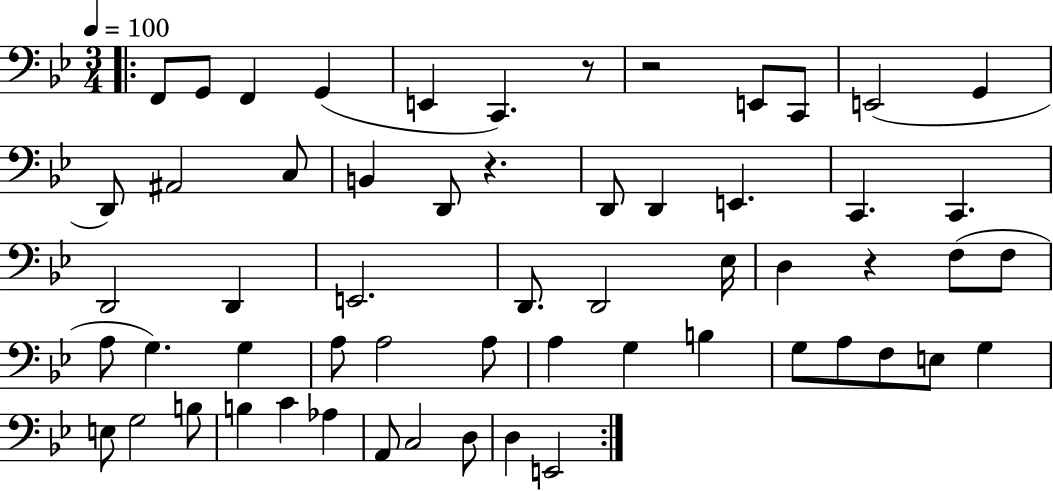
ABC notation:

X:1
T:
M:3/4
L:1/8
Q:1/4=100
K:Bb clef=bass
|: F,, G,, F,,2 (G,,2 | =E,,2 C,,3) z | z4 =E,, C,, | (=E,,4 G,,2 |
D,,) ^A,,4 C, | =B,,2 D,, z3 | D,, D,,2 =E,,3 | C,,3 C,,3 |
D,,4 D,,2 | =E,,6 | D,,3/2 D,,4 E,/2 | D,2 z2 (F, F, |
A, G,3) G,2 | A, A,4 A, | A,2 G,2 =B,2 | G, A, F, =E, G,2 |
=E, G,4 =B, | =B,2 C2 _A,2 | A,, C,4 D, | D,2 =E,,4 :|